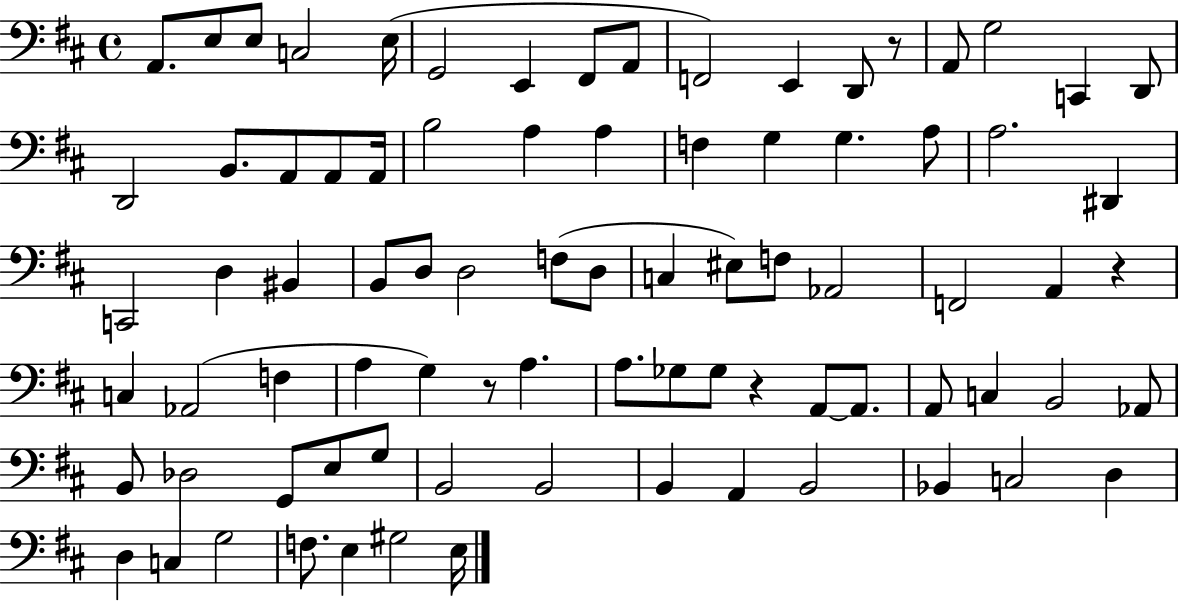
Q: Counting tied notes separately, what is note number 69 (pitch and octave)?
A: B2